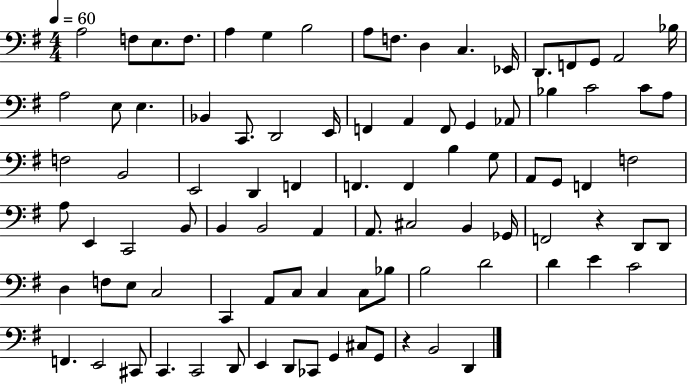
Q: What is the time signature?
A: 4/4